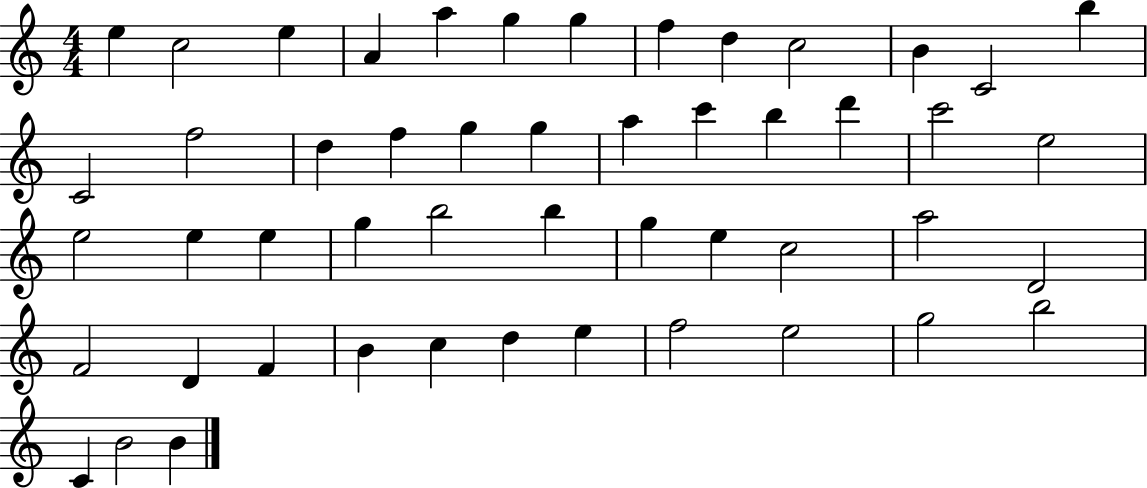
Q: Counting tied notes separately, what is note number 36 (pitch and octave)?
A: D4